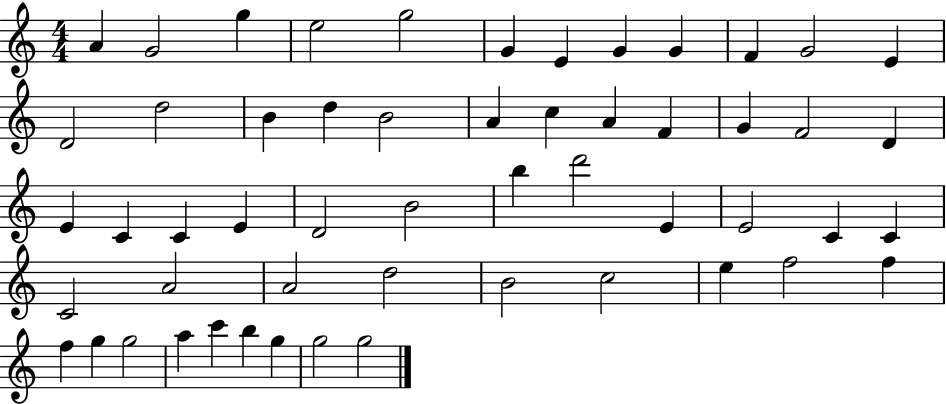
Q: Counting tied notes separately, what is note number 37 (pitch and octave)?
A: C4